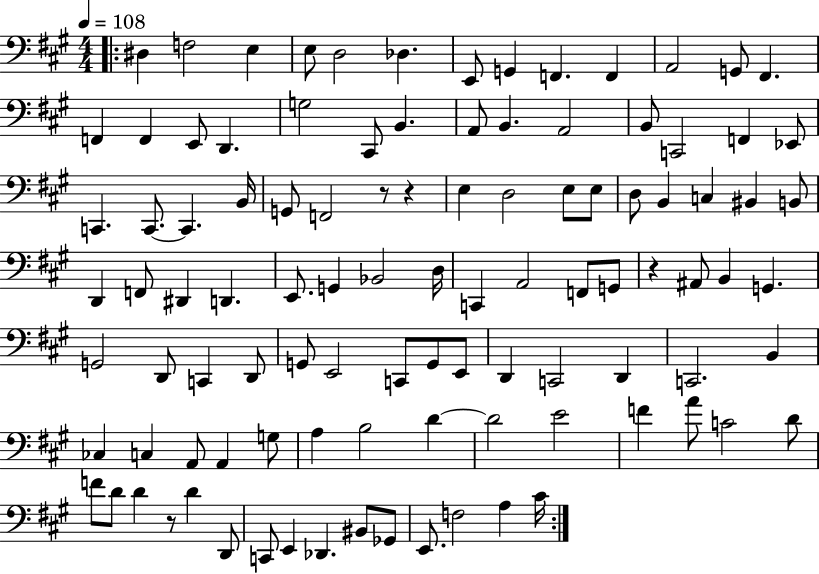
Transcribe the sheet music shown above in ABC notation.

X:1
T:
M:4/4
L:1/8
Q:1/4=108
K:A clef=bass
|: ^D,2 =F,4 E,2 | E, D,4 _D,3 | E,, =G,,2 =F,,3 =F,,2 | A,,4 =G,, F,,3 |
=F,,2 =F,,2 E,, D,,3 | =G,4 C,, B,,3 | A,, B,,3 A,,4 | B,, =C,,4 =F,,2 _E,, |
=C,,3 =C,,3/2- =C,,3 B,,/2 | =G,, =F,,4 z z2 | E,2 D,4 E, E, | D, B,,2 =C,2 ^B,,2 =B,, |
D,,2 =F,, ^D,,2 =D,,3 | E,,3/2 =G,,2 _B,,4 D,/2 | =C,,2 A,,4 =F,, =G,, | z2 ^A,, B,,2 =G,,3 |
=G,,4 D,, =C,,2 D,, | =G,, E,,4 =C,, =G,, E,, | D,,2 =C,,4 D,,2 | =C,,6 B,,2 |
_C,2 =C,2 A,, A,,2 =G, | A,2 B,4 D2- | D4 E4 | =F2 A =C4 D |
=F D D2 z D2 D,, | =C,, E,,2 _D,,3 ^B,, _G,, | E,,3/2 =F,4 A,2 C/2 :|